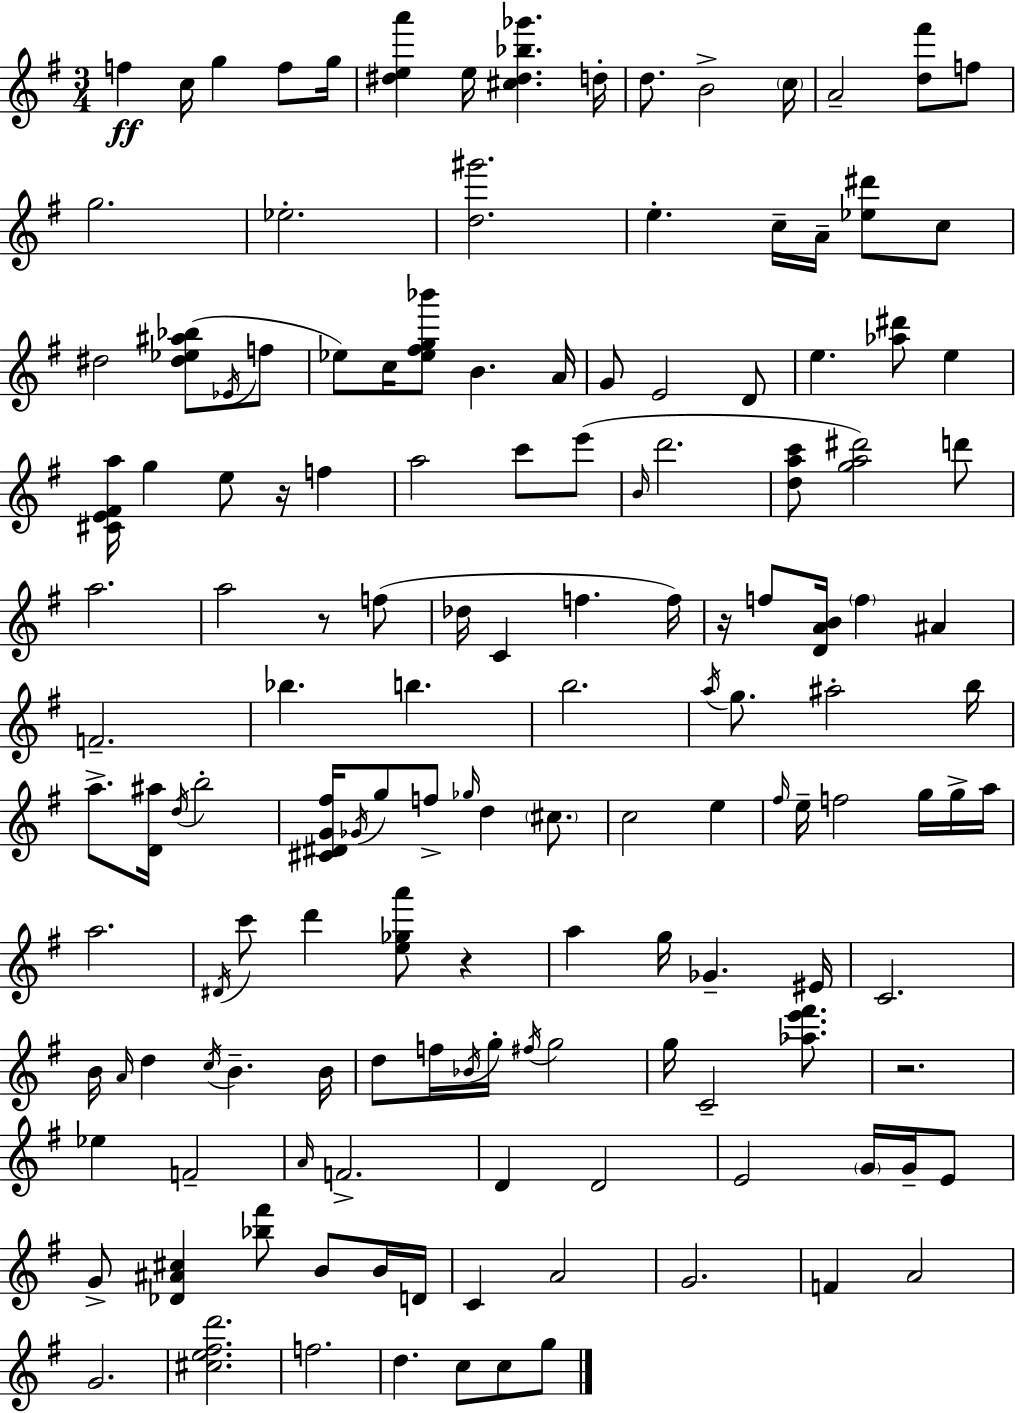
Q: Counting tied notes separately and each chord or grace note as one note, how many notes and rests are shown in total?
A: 146